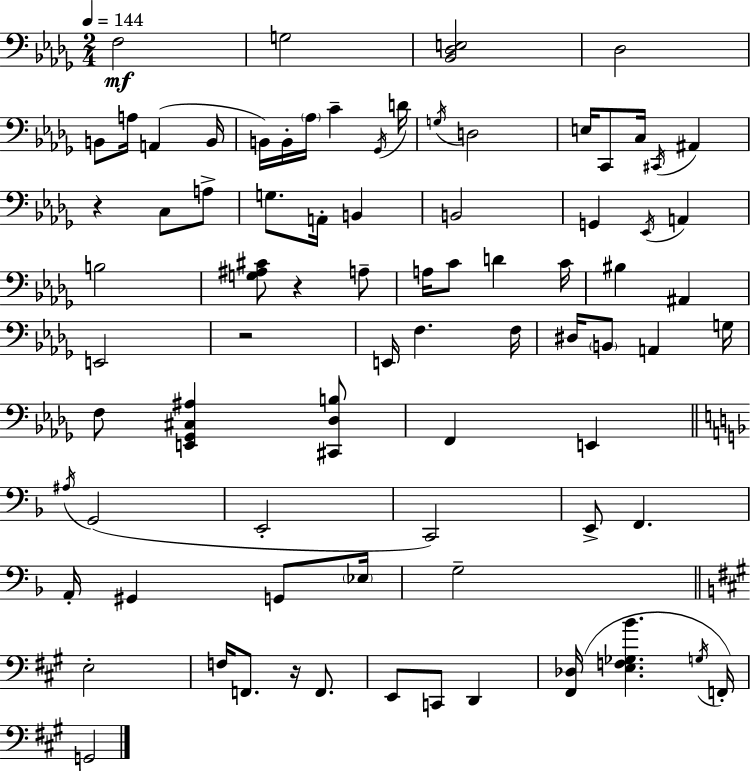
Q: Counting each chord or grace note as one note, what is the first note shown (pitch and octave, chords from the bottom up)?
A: F3